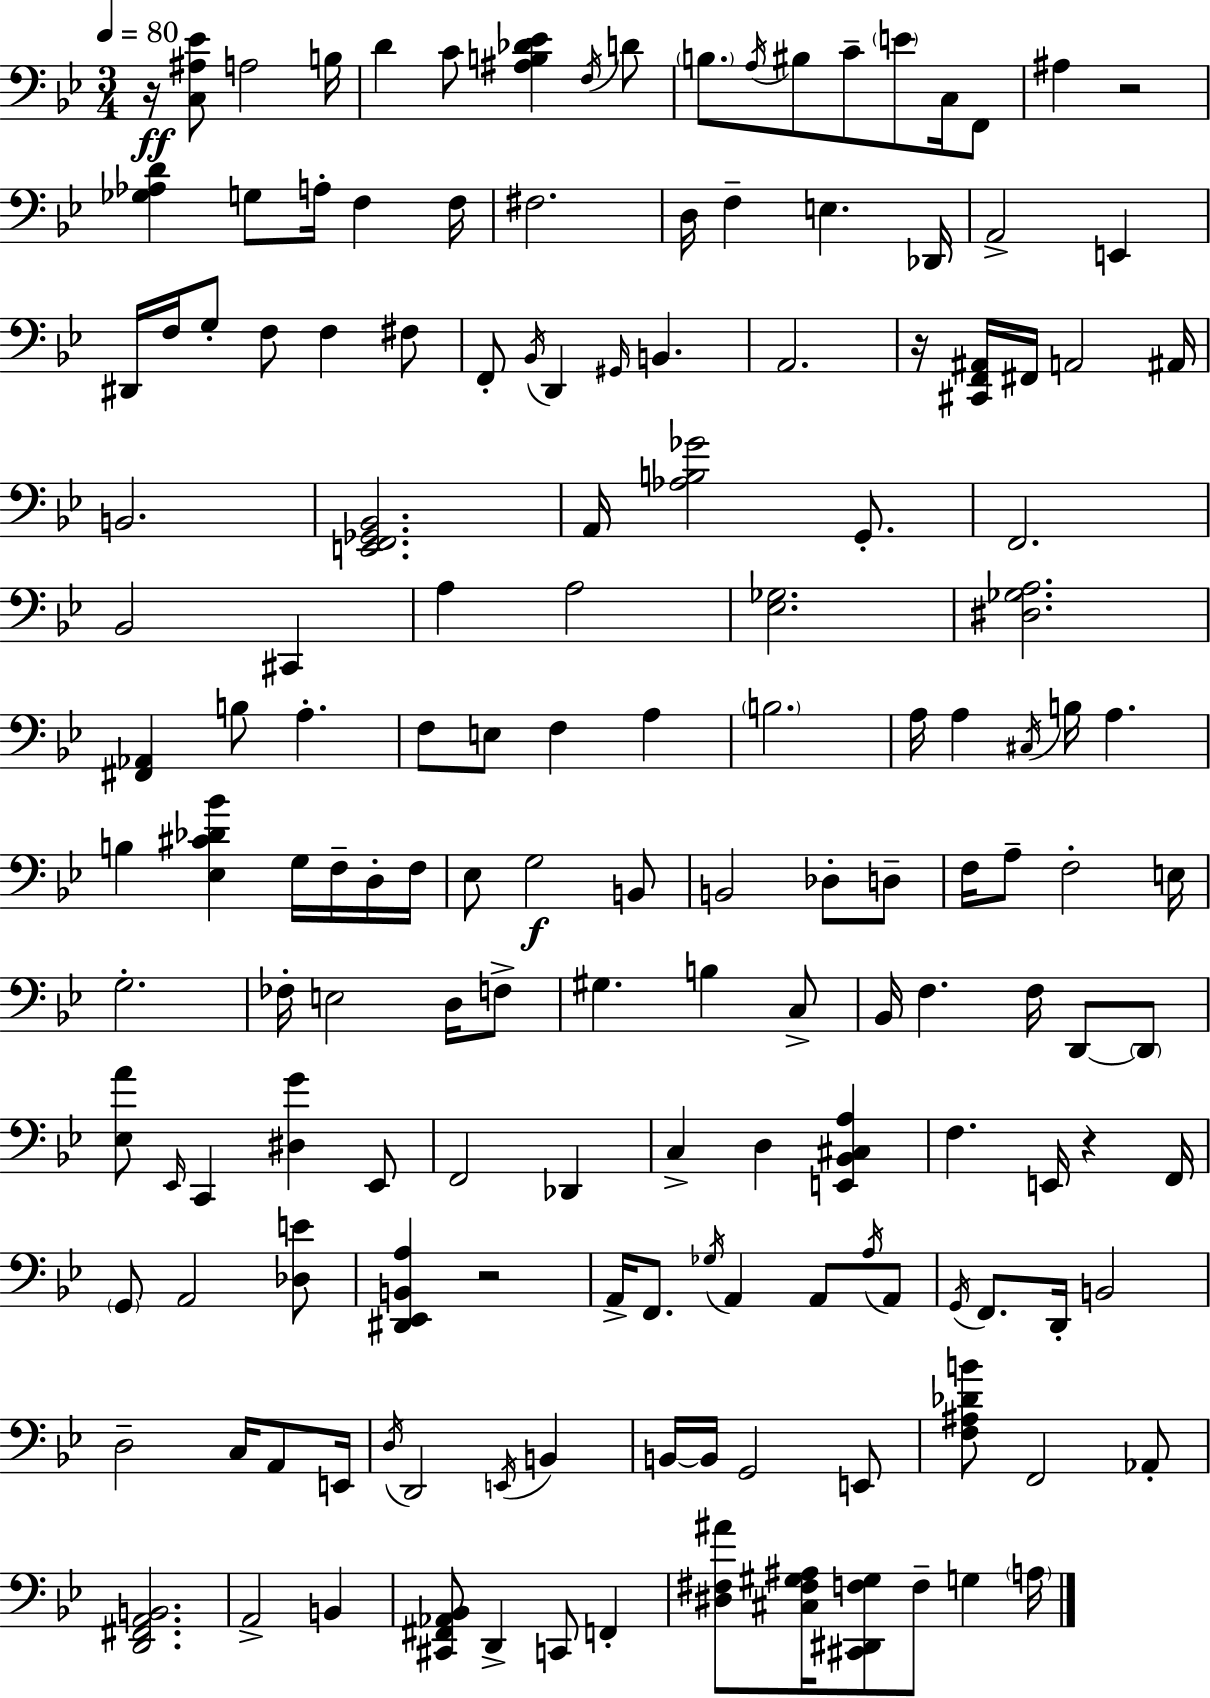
{
  \clef bass
  \numericTimeSignature
  \time 3/4
  \key bes \major
  \tempo 4 = 80
  r16\ff <c ais ees'>8 a2 b16 | d'4 c'8 <ais b des' ees'>4 \acciaccatura { f16 } d'8 | \parenthesize b8. \acciaccatura { a16 } bis8 c'8-- \parenthesize e'8 c16 f,8 | ais4 r2 | \break <ges aes d'>4 g8 a16-. f4 f16 | fis2. | d16 f4-- e4. des,16 | a,2-> e,4 | \break dis,16 f16 g8-. f8 f4 fis8 | f,8-. \acciaccatura { bes,16 } d,4 \grace { gis,16 } b,4. | a,2. | r16 <cis, f, ais,>16 fis,16 a,2 ais,16 | \break b,2. | <e, f, ges, bes,>2. | a,16 <aes b ges'>2 g,8.-. | f,2. | \break bes,2 cis,4 | a4 a2 | <ees ges>2. | <dis ges a>2. | \break <fis, aes,>4 b8 a4.-. | f8 e8 f4 a4 | \parenthesize b2. | a16 a4 \acciaccatura { cis16 } b16 a4. | \break b4 <ees cis' des' bes'>4 g16 f16-- d16-. f16 | ees8 g2\f b,8 | b,2 des8-. d8-- | f16 a8-- f2-. e16 | \break g2.-. | fes16-. e2 d16 f8-> | gis4. b4 c8-> | bes,16 f4. f16 d,8~ \parenthesize d,8 | \break <ees a'>8 \grace { ees,16 } c,4 <dis g'>4 ees,8 | f,2 des,4 | c4-> d4 <e, bes, cis a>4 | f4. e,16 r4 f,16 | \break \parenthesize g,8 a,2 <des e'>8 | <dis, ees, b, a>4 r2 | a,16-> f,8. \acciaccatura { ges16 } a,4 a,8 \acciaccatura { a16 } a,8 | \acciaccatura { g,16 } f,8. d,16-. b,2 | \break d2-- c16 a,8 e,16 | \acciaccatura { d16 } d,2 \acciaccatura { e,16 } b,4 | b,16~ b,16 g,2 e,8 | <f ais des' b'>8 f,2 aes,8-. | \break <d, fis, a, b,>2. | a,2-> b,4 | <cis, fis, aes, bes,>8 d,4-> c,8 f,4-. | <dis fis ais'>8 <cis fis gis ais>16 <cis, dis, f gis>8 f8-- g4 \parenthesize a16 | \break \bar "|."
}